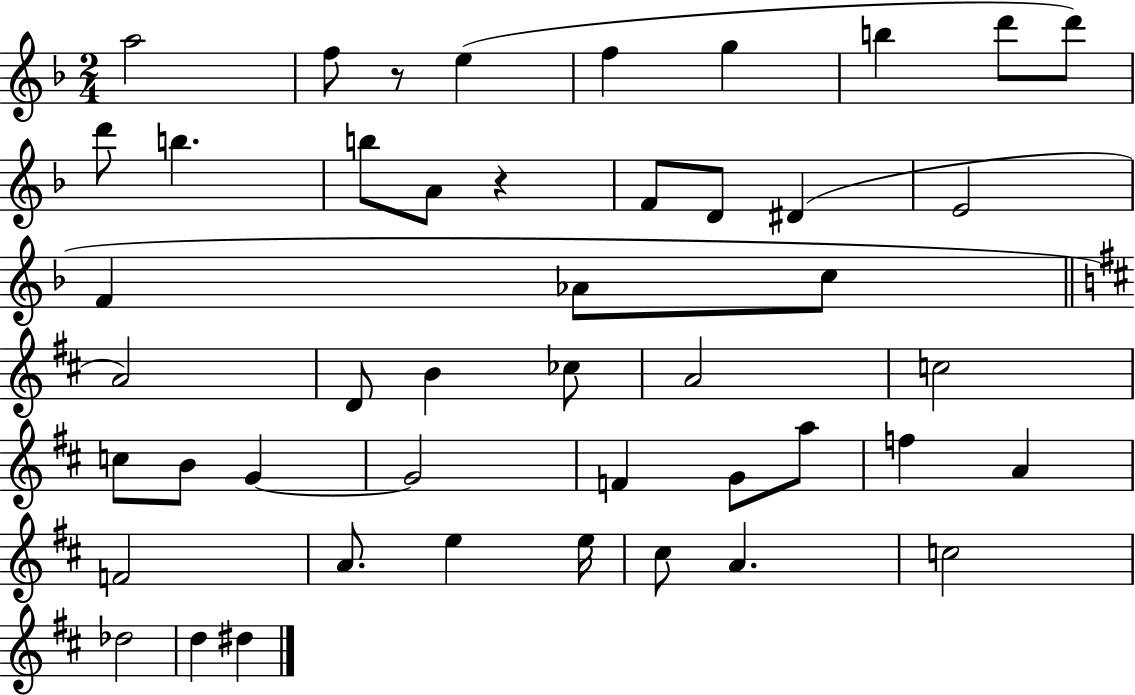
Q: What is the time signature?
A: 2/4